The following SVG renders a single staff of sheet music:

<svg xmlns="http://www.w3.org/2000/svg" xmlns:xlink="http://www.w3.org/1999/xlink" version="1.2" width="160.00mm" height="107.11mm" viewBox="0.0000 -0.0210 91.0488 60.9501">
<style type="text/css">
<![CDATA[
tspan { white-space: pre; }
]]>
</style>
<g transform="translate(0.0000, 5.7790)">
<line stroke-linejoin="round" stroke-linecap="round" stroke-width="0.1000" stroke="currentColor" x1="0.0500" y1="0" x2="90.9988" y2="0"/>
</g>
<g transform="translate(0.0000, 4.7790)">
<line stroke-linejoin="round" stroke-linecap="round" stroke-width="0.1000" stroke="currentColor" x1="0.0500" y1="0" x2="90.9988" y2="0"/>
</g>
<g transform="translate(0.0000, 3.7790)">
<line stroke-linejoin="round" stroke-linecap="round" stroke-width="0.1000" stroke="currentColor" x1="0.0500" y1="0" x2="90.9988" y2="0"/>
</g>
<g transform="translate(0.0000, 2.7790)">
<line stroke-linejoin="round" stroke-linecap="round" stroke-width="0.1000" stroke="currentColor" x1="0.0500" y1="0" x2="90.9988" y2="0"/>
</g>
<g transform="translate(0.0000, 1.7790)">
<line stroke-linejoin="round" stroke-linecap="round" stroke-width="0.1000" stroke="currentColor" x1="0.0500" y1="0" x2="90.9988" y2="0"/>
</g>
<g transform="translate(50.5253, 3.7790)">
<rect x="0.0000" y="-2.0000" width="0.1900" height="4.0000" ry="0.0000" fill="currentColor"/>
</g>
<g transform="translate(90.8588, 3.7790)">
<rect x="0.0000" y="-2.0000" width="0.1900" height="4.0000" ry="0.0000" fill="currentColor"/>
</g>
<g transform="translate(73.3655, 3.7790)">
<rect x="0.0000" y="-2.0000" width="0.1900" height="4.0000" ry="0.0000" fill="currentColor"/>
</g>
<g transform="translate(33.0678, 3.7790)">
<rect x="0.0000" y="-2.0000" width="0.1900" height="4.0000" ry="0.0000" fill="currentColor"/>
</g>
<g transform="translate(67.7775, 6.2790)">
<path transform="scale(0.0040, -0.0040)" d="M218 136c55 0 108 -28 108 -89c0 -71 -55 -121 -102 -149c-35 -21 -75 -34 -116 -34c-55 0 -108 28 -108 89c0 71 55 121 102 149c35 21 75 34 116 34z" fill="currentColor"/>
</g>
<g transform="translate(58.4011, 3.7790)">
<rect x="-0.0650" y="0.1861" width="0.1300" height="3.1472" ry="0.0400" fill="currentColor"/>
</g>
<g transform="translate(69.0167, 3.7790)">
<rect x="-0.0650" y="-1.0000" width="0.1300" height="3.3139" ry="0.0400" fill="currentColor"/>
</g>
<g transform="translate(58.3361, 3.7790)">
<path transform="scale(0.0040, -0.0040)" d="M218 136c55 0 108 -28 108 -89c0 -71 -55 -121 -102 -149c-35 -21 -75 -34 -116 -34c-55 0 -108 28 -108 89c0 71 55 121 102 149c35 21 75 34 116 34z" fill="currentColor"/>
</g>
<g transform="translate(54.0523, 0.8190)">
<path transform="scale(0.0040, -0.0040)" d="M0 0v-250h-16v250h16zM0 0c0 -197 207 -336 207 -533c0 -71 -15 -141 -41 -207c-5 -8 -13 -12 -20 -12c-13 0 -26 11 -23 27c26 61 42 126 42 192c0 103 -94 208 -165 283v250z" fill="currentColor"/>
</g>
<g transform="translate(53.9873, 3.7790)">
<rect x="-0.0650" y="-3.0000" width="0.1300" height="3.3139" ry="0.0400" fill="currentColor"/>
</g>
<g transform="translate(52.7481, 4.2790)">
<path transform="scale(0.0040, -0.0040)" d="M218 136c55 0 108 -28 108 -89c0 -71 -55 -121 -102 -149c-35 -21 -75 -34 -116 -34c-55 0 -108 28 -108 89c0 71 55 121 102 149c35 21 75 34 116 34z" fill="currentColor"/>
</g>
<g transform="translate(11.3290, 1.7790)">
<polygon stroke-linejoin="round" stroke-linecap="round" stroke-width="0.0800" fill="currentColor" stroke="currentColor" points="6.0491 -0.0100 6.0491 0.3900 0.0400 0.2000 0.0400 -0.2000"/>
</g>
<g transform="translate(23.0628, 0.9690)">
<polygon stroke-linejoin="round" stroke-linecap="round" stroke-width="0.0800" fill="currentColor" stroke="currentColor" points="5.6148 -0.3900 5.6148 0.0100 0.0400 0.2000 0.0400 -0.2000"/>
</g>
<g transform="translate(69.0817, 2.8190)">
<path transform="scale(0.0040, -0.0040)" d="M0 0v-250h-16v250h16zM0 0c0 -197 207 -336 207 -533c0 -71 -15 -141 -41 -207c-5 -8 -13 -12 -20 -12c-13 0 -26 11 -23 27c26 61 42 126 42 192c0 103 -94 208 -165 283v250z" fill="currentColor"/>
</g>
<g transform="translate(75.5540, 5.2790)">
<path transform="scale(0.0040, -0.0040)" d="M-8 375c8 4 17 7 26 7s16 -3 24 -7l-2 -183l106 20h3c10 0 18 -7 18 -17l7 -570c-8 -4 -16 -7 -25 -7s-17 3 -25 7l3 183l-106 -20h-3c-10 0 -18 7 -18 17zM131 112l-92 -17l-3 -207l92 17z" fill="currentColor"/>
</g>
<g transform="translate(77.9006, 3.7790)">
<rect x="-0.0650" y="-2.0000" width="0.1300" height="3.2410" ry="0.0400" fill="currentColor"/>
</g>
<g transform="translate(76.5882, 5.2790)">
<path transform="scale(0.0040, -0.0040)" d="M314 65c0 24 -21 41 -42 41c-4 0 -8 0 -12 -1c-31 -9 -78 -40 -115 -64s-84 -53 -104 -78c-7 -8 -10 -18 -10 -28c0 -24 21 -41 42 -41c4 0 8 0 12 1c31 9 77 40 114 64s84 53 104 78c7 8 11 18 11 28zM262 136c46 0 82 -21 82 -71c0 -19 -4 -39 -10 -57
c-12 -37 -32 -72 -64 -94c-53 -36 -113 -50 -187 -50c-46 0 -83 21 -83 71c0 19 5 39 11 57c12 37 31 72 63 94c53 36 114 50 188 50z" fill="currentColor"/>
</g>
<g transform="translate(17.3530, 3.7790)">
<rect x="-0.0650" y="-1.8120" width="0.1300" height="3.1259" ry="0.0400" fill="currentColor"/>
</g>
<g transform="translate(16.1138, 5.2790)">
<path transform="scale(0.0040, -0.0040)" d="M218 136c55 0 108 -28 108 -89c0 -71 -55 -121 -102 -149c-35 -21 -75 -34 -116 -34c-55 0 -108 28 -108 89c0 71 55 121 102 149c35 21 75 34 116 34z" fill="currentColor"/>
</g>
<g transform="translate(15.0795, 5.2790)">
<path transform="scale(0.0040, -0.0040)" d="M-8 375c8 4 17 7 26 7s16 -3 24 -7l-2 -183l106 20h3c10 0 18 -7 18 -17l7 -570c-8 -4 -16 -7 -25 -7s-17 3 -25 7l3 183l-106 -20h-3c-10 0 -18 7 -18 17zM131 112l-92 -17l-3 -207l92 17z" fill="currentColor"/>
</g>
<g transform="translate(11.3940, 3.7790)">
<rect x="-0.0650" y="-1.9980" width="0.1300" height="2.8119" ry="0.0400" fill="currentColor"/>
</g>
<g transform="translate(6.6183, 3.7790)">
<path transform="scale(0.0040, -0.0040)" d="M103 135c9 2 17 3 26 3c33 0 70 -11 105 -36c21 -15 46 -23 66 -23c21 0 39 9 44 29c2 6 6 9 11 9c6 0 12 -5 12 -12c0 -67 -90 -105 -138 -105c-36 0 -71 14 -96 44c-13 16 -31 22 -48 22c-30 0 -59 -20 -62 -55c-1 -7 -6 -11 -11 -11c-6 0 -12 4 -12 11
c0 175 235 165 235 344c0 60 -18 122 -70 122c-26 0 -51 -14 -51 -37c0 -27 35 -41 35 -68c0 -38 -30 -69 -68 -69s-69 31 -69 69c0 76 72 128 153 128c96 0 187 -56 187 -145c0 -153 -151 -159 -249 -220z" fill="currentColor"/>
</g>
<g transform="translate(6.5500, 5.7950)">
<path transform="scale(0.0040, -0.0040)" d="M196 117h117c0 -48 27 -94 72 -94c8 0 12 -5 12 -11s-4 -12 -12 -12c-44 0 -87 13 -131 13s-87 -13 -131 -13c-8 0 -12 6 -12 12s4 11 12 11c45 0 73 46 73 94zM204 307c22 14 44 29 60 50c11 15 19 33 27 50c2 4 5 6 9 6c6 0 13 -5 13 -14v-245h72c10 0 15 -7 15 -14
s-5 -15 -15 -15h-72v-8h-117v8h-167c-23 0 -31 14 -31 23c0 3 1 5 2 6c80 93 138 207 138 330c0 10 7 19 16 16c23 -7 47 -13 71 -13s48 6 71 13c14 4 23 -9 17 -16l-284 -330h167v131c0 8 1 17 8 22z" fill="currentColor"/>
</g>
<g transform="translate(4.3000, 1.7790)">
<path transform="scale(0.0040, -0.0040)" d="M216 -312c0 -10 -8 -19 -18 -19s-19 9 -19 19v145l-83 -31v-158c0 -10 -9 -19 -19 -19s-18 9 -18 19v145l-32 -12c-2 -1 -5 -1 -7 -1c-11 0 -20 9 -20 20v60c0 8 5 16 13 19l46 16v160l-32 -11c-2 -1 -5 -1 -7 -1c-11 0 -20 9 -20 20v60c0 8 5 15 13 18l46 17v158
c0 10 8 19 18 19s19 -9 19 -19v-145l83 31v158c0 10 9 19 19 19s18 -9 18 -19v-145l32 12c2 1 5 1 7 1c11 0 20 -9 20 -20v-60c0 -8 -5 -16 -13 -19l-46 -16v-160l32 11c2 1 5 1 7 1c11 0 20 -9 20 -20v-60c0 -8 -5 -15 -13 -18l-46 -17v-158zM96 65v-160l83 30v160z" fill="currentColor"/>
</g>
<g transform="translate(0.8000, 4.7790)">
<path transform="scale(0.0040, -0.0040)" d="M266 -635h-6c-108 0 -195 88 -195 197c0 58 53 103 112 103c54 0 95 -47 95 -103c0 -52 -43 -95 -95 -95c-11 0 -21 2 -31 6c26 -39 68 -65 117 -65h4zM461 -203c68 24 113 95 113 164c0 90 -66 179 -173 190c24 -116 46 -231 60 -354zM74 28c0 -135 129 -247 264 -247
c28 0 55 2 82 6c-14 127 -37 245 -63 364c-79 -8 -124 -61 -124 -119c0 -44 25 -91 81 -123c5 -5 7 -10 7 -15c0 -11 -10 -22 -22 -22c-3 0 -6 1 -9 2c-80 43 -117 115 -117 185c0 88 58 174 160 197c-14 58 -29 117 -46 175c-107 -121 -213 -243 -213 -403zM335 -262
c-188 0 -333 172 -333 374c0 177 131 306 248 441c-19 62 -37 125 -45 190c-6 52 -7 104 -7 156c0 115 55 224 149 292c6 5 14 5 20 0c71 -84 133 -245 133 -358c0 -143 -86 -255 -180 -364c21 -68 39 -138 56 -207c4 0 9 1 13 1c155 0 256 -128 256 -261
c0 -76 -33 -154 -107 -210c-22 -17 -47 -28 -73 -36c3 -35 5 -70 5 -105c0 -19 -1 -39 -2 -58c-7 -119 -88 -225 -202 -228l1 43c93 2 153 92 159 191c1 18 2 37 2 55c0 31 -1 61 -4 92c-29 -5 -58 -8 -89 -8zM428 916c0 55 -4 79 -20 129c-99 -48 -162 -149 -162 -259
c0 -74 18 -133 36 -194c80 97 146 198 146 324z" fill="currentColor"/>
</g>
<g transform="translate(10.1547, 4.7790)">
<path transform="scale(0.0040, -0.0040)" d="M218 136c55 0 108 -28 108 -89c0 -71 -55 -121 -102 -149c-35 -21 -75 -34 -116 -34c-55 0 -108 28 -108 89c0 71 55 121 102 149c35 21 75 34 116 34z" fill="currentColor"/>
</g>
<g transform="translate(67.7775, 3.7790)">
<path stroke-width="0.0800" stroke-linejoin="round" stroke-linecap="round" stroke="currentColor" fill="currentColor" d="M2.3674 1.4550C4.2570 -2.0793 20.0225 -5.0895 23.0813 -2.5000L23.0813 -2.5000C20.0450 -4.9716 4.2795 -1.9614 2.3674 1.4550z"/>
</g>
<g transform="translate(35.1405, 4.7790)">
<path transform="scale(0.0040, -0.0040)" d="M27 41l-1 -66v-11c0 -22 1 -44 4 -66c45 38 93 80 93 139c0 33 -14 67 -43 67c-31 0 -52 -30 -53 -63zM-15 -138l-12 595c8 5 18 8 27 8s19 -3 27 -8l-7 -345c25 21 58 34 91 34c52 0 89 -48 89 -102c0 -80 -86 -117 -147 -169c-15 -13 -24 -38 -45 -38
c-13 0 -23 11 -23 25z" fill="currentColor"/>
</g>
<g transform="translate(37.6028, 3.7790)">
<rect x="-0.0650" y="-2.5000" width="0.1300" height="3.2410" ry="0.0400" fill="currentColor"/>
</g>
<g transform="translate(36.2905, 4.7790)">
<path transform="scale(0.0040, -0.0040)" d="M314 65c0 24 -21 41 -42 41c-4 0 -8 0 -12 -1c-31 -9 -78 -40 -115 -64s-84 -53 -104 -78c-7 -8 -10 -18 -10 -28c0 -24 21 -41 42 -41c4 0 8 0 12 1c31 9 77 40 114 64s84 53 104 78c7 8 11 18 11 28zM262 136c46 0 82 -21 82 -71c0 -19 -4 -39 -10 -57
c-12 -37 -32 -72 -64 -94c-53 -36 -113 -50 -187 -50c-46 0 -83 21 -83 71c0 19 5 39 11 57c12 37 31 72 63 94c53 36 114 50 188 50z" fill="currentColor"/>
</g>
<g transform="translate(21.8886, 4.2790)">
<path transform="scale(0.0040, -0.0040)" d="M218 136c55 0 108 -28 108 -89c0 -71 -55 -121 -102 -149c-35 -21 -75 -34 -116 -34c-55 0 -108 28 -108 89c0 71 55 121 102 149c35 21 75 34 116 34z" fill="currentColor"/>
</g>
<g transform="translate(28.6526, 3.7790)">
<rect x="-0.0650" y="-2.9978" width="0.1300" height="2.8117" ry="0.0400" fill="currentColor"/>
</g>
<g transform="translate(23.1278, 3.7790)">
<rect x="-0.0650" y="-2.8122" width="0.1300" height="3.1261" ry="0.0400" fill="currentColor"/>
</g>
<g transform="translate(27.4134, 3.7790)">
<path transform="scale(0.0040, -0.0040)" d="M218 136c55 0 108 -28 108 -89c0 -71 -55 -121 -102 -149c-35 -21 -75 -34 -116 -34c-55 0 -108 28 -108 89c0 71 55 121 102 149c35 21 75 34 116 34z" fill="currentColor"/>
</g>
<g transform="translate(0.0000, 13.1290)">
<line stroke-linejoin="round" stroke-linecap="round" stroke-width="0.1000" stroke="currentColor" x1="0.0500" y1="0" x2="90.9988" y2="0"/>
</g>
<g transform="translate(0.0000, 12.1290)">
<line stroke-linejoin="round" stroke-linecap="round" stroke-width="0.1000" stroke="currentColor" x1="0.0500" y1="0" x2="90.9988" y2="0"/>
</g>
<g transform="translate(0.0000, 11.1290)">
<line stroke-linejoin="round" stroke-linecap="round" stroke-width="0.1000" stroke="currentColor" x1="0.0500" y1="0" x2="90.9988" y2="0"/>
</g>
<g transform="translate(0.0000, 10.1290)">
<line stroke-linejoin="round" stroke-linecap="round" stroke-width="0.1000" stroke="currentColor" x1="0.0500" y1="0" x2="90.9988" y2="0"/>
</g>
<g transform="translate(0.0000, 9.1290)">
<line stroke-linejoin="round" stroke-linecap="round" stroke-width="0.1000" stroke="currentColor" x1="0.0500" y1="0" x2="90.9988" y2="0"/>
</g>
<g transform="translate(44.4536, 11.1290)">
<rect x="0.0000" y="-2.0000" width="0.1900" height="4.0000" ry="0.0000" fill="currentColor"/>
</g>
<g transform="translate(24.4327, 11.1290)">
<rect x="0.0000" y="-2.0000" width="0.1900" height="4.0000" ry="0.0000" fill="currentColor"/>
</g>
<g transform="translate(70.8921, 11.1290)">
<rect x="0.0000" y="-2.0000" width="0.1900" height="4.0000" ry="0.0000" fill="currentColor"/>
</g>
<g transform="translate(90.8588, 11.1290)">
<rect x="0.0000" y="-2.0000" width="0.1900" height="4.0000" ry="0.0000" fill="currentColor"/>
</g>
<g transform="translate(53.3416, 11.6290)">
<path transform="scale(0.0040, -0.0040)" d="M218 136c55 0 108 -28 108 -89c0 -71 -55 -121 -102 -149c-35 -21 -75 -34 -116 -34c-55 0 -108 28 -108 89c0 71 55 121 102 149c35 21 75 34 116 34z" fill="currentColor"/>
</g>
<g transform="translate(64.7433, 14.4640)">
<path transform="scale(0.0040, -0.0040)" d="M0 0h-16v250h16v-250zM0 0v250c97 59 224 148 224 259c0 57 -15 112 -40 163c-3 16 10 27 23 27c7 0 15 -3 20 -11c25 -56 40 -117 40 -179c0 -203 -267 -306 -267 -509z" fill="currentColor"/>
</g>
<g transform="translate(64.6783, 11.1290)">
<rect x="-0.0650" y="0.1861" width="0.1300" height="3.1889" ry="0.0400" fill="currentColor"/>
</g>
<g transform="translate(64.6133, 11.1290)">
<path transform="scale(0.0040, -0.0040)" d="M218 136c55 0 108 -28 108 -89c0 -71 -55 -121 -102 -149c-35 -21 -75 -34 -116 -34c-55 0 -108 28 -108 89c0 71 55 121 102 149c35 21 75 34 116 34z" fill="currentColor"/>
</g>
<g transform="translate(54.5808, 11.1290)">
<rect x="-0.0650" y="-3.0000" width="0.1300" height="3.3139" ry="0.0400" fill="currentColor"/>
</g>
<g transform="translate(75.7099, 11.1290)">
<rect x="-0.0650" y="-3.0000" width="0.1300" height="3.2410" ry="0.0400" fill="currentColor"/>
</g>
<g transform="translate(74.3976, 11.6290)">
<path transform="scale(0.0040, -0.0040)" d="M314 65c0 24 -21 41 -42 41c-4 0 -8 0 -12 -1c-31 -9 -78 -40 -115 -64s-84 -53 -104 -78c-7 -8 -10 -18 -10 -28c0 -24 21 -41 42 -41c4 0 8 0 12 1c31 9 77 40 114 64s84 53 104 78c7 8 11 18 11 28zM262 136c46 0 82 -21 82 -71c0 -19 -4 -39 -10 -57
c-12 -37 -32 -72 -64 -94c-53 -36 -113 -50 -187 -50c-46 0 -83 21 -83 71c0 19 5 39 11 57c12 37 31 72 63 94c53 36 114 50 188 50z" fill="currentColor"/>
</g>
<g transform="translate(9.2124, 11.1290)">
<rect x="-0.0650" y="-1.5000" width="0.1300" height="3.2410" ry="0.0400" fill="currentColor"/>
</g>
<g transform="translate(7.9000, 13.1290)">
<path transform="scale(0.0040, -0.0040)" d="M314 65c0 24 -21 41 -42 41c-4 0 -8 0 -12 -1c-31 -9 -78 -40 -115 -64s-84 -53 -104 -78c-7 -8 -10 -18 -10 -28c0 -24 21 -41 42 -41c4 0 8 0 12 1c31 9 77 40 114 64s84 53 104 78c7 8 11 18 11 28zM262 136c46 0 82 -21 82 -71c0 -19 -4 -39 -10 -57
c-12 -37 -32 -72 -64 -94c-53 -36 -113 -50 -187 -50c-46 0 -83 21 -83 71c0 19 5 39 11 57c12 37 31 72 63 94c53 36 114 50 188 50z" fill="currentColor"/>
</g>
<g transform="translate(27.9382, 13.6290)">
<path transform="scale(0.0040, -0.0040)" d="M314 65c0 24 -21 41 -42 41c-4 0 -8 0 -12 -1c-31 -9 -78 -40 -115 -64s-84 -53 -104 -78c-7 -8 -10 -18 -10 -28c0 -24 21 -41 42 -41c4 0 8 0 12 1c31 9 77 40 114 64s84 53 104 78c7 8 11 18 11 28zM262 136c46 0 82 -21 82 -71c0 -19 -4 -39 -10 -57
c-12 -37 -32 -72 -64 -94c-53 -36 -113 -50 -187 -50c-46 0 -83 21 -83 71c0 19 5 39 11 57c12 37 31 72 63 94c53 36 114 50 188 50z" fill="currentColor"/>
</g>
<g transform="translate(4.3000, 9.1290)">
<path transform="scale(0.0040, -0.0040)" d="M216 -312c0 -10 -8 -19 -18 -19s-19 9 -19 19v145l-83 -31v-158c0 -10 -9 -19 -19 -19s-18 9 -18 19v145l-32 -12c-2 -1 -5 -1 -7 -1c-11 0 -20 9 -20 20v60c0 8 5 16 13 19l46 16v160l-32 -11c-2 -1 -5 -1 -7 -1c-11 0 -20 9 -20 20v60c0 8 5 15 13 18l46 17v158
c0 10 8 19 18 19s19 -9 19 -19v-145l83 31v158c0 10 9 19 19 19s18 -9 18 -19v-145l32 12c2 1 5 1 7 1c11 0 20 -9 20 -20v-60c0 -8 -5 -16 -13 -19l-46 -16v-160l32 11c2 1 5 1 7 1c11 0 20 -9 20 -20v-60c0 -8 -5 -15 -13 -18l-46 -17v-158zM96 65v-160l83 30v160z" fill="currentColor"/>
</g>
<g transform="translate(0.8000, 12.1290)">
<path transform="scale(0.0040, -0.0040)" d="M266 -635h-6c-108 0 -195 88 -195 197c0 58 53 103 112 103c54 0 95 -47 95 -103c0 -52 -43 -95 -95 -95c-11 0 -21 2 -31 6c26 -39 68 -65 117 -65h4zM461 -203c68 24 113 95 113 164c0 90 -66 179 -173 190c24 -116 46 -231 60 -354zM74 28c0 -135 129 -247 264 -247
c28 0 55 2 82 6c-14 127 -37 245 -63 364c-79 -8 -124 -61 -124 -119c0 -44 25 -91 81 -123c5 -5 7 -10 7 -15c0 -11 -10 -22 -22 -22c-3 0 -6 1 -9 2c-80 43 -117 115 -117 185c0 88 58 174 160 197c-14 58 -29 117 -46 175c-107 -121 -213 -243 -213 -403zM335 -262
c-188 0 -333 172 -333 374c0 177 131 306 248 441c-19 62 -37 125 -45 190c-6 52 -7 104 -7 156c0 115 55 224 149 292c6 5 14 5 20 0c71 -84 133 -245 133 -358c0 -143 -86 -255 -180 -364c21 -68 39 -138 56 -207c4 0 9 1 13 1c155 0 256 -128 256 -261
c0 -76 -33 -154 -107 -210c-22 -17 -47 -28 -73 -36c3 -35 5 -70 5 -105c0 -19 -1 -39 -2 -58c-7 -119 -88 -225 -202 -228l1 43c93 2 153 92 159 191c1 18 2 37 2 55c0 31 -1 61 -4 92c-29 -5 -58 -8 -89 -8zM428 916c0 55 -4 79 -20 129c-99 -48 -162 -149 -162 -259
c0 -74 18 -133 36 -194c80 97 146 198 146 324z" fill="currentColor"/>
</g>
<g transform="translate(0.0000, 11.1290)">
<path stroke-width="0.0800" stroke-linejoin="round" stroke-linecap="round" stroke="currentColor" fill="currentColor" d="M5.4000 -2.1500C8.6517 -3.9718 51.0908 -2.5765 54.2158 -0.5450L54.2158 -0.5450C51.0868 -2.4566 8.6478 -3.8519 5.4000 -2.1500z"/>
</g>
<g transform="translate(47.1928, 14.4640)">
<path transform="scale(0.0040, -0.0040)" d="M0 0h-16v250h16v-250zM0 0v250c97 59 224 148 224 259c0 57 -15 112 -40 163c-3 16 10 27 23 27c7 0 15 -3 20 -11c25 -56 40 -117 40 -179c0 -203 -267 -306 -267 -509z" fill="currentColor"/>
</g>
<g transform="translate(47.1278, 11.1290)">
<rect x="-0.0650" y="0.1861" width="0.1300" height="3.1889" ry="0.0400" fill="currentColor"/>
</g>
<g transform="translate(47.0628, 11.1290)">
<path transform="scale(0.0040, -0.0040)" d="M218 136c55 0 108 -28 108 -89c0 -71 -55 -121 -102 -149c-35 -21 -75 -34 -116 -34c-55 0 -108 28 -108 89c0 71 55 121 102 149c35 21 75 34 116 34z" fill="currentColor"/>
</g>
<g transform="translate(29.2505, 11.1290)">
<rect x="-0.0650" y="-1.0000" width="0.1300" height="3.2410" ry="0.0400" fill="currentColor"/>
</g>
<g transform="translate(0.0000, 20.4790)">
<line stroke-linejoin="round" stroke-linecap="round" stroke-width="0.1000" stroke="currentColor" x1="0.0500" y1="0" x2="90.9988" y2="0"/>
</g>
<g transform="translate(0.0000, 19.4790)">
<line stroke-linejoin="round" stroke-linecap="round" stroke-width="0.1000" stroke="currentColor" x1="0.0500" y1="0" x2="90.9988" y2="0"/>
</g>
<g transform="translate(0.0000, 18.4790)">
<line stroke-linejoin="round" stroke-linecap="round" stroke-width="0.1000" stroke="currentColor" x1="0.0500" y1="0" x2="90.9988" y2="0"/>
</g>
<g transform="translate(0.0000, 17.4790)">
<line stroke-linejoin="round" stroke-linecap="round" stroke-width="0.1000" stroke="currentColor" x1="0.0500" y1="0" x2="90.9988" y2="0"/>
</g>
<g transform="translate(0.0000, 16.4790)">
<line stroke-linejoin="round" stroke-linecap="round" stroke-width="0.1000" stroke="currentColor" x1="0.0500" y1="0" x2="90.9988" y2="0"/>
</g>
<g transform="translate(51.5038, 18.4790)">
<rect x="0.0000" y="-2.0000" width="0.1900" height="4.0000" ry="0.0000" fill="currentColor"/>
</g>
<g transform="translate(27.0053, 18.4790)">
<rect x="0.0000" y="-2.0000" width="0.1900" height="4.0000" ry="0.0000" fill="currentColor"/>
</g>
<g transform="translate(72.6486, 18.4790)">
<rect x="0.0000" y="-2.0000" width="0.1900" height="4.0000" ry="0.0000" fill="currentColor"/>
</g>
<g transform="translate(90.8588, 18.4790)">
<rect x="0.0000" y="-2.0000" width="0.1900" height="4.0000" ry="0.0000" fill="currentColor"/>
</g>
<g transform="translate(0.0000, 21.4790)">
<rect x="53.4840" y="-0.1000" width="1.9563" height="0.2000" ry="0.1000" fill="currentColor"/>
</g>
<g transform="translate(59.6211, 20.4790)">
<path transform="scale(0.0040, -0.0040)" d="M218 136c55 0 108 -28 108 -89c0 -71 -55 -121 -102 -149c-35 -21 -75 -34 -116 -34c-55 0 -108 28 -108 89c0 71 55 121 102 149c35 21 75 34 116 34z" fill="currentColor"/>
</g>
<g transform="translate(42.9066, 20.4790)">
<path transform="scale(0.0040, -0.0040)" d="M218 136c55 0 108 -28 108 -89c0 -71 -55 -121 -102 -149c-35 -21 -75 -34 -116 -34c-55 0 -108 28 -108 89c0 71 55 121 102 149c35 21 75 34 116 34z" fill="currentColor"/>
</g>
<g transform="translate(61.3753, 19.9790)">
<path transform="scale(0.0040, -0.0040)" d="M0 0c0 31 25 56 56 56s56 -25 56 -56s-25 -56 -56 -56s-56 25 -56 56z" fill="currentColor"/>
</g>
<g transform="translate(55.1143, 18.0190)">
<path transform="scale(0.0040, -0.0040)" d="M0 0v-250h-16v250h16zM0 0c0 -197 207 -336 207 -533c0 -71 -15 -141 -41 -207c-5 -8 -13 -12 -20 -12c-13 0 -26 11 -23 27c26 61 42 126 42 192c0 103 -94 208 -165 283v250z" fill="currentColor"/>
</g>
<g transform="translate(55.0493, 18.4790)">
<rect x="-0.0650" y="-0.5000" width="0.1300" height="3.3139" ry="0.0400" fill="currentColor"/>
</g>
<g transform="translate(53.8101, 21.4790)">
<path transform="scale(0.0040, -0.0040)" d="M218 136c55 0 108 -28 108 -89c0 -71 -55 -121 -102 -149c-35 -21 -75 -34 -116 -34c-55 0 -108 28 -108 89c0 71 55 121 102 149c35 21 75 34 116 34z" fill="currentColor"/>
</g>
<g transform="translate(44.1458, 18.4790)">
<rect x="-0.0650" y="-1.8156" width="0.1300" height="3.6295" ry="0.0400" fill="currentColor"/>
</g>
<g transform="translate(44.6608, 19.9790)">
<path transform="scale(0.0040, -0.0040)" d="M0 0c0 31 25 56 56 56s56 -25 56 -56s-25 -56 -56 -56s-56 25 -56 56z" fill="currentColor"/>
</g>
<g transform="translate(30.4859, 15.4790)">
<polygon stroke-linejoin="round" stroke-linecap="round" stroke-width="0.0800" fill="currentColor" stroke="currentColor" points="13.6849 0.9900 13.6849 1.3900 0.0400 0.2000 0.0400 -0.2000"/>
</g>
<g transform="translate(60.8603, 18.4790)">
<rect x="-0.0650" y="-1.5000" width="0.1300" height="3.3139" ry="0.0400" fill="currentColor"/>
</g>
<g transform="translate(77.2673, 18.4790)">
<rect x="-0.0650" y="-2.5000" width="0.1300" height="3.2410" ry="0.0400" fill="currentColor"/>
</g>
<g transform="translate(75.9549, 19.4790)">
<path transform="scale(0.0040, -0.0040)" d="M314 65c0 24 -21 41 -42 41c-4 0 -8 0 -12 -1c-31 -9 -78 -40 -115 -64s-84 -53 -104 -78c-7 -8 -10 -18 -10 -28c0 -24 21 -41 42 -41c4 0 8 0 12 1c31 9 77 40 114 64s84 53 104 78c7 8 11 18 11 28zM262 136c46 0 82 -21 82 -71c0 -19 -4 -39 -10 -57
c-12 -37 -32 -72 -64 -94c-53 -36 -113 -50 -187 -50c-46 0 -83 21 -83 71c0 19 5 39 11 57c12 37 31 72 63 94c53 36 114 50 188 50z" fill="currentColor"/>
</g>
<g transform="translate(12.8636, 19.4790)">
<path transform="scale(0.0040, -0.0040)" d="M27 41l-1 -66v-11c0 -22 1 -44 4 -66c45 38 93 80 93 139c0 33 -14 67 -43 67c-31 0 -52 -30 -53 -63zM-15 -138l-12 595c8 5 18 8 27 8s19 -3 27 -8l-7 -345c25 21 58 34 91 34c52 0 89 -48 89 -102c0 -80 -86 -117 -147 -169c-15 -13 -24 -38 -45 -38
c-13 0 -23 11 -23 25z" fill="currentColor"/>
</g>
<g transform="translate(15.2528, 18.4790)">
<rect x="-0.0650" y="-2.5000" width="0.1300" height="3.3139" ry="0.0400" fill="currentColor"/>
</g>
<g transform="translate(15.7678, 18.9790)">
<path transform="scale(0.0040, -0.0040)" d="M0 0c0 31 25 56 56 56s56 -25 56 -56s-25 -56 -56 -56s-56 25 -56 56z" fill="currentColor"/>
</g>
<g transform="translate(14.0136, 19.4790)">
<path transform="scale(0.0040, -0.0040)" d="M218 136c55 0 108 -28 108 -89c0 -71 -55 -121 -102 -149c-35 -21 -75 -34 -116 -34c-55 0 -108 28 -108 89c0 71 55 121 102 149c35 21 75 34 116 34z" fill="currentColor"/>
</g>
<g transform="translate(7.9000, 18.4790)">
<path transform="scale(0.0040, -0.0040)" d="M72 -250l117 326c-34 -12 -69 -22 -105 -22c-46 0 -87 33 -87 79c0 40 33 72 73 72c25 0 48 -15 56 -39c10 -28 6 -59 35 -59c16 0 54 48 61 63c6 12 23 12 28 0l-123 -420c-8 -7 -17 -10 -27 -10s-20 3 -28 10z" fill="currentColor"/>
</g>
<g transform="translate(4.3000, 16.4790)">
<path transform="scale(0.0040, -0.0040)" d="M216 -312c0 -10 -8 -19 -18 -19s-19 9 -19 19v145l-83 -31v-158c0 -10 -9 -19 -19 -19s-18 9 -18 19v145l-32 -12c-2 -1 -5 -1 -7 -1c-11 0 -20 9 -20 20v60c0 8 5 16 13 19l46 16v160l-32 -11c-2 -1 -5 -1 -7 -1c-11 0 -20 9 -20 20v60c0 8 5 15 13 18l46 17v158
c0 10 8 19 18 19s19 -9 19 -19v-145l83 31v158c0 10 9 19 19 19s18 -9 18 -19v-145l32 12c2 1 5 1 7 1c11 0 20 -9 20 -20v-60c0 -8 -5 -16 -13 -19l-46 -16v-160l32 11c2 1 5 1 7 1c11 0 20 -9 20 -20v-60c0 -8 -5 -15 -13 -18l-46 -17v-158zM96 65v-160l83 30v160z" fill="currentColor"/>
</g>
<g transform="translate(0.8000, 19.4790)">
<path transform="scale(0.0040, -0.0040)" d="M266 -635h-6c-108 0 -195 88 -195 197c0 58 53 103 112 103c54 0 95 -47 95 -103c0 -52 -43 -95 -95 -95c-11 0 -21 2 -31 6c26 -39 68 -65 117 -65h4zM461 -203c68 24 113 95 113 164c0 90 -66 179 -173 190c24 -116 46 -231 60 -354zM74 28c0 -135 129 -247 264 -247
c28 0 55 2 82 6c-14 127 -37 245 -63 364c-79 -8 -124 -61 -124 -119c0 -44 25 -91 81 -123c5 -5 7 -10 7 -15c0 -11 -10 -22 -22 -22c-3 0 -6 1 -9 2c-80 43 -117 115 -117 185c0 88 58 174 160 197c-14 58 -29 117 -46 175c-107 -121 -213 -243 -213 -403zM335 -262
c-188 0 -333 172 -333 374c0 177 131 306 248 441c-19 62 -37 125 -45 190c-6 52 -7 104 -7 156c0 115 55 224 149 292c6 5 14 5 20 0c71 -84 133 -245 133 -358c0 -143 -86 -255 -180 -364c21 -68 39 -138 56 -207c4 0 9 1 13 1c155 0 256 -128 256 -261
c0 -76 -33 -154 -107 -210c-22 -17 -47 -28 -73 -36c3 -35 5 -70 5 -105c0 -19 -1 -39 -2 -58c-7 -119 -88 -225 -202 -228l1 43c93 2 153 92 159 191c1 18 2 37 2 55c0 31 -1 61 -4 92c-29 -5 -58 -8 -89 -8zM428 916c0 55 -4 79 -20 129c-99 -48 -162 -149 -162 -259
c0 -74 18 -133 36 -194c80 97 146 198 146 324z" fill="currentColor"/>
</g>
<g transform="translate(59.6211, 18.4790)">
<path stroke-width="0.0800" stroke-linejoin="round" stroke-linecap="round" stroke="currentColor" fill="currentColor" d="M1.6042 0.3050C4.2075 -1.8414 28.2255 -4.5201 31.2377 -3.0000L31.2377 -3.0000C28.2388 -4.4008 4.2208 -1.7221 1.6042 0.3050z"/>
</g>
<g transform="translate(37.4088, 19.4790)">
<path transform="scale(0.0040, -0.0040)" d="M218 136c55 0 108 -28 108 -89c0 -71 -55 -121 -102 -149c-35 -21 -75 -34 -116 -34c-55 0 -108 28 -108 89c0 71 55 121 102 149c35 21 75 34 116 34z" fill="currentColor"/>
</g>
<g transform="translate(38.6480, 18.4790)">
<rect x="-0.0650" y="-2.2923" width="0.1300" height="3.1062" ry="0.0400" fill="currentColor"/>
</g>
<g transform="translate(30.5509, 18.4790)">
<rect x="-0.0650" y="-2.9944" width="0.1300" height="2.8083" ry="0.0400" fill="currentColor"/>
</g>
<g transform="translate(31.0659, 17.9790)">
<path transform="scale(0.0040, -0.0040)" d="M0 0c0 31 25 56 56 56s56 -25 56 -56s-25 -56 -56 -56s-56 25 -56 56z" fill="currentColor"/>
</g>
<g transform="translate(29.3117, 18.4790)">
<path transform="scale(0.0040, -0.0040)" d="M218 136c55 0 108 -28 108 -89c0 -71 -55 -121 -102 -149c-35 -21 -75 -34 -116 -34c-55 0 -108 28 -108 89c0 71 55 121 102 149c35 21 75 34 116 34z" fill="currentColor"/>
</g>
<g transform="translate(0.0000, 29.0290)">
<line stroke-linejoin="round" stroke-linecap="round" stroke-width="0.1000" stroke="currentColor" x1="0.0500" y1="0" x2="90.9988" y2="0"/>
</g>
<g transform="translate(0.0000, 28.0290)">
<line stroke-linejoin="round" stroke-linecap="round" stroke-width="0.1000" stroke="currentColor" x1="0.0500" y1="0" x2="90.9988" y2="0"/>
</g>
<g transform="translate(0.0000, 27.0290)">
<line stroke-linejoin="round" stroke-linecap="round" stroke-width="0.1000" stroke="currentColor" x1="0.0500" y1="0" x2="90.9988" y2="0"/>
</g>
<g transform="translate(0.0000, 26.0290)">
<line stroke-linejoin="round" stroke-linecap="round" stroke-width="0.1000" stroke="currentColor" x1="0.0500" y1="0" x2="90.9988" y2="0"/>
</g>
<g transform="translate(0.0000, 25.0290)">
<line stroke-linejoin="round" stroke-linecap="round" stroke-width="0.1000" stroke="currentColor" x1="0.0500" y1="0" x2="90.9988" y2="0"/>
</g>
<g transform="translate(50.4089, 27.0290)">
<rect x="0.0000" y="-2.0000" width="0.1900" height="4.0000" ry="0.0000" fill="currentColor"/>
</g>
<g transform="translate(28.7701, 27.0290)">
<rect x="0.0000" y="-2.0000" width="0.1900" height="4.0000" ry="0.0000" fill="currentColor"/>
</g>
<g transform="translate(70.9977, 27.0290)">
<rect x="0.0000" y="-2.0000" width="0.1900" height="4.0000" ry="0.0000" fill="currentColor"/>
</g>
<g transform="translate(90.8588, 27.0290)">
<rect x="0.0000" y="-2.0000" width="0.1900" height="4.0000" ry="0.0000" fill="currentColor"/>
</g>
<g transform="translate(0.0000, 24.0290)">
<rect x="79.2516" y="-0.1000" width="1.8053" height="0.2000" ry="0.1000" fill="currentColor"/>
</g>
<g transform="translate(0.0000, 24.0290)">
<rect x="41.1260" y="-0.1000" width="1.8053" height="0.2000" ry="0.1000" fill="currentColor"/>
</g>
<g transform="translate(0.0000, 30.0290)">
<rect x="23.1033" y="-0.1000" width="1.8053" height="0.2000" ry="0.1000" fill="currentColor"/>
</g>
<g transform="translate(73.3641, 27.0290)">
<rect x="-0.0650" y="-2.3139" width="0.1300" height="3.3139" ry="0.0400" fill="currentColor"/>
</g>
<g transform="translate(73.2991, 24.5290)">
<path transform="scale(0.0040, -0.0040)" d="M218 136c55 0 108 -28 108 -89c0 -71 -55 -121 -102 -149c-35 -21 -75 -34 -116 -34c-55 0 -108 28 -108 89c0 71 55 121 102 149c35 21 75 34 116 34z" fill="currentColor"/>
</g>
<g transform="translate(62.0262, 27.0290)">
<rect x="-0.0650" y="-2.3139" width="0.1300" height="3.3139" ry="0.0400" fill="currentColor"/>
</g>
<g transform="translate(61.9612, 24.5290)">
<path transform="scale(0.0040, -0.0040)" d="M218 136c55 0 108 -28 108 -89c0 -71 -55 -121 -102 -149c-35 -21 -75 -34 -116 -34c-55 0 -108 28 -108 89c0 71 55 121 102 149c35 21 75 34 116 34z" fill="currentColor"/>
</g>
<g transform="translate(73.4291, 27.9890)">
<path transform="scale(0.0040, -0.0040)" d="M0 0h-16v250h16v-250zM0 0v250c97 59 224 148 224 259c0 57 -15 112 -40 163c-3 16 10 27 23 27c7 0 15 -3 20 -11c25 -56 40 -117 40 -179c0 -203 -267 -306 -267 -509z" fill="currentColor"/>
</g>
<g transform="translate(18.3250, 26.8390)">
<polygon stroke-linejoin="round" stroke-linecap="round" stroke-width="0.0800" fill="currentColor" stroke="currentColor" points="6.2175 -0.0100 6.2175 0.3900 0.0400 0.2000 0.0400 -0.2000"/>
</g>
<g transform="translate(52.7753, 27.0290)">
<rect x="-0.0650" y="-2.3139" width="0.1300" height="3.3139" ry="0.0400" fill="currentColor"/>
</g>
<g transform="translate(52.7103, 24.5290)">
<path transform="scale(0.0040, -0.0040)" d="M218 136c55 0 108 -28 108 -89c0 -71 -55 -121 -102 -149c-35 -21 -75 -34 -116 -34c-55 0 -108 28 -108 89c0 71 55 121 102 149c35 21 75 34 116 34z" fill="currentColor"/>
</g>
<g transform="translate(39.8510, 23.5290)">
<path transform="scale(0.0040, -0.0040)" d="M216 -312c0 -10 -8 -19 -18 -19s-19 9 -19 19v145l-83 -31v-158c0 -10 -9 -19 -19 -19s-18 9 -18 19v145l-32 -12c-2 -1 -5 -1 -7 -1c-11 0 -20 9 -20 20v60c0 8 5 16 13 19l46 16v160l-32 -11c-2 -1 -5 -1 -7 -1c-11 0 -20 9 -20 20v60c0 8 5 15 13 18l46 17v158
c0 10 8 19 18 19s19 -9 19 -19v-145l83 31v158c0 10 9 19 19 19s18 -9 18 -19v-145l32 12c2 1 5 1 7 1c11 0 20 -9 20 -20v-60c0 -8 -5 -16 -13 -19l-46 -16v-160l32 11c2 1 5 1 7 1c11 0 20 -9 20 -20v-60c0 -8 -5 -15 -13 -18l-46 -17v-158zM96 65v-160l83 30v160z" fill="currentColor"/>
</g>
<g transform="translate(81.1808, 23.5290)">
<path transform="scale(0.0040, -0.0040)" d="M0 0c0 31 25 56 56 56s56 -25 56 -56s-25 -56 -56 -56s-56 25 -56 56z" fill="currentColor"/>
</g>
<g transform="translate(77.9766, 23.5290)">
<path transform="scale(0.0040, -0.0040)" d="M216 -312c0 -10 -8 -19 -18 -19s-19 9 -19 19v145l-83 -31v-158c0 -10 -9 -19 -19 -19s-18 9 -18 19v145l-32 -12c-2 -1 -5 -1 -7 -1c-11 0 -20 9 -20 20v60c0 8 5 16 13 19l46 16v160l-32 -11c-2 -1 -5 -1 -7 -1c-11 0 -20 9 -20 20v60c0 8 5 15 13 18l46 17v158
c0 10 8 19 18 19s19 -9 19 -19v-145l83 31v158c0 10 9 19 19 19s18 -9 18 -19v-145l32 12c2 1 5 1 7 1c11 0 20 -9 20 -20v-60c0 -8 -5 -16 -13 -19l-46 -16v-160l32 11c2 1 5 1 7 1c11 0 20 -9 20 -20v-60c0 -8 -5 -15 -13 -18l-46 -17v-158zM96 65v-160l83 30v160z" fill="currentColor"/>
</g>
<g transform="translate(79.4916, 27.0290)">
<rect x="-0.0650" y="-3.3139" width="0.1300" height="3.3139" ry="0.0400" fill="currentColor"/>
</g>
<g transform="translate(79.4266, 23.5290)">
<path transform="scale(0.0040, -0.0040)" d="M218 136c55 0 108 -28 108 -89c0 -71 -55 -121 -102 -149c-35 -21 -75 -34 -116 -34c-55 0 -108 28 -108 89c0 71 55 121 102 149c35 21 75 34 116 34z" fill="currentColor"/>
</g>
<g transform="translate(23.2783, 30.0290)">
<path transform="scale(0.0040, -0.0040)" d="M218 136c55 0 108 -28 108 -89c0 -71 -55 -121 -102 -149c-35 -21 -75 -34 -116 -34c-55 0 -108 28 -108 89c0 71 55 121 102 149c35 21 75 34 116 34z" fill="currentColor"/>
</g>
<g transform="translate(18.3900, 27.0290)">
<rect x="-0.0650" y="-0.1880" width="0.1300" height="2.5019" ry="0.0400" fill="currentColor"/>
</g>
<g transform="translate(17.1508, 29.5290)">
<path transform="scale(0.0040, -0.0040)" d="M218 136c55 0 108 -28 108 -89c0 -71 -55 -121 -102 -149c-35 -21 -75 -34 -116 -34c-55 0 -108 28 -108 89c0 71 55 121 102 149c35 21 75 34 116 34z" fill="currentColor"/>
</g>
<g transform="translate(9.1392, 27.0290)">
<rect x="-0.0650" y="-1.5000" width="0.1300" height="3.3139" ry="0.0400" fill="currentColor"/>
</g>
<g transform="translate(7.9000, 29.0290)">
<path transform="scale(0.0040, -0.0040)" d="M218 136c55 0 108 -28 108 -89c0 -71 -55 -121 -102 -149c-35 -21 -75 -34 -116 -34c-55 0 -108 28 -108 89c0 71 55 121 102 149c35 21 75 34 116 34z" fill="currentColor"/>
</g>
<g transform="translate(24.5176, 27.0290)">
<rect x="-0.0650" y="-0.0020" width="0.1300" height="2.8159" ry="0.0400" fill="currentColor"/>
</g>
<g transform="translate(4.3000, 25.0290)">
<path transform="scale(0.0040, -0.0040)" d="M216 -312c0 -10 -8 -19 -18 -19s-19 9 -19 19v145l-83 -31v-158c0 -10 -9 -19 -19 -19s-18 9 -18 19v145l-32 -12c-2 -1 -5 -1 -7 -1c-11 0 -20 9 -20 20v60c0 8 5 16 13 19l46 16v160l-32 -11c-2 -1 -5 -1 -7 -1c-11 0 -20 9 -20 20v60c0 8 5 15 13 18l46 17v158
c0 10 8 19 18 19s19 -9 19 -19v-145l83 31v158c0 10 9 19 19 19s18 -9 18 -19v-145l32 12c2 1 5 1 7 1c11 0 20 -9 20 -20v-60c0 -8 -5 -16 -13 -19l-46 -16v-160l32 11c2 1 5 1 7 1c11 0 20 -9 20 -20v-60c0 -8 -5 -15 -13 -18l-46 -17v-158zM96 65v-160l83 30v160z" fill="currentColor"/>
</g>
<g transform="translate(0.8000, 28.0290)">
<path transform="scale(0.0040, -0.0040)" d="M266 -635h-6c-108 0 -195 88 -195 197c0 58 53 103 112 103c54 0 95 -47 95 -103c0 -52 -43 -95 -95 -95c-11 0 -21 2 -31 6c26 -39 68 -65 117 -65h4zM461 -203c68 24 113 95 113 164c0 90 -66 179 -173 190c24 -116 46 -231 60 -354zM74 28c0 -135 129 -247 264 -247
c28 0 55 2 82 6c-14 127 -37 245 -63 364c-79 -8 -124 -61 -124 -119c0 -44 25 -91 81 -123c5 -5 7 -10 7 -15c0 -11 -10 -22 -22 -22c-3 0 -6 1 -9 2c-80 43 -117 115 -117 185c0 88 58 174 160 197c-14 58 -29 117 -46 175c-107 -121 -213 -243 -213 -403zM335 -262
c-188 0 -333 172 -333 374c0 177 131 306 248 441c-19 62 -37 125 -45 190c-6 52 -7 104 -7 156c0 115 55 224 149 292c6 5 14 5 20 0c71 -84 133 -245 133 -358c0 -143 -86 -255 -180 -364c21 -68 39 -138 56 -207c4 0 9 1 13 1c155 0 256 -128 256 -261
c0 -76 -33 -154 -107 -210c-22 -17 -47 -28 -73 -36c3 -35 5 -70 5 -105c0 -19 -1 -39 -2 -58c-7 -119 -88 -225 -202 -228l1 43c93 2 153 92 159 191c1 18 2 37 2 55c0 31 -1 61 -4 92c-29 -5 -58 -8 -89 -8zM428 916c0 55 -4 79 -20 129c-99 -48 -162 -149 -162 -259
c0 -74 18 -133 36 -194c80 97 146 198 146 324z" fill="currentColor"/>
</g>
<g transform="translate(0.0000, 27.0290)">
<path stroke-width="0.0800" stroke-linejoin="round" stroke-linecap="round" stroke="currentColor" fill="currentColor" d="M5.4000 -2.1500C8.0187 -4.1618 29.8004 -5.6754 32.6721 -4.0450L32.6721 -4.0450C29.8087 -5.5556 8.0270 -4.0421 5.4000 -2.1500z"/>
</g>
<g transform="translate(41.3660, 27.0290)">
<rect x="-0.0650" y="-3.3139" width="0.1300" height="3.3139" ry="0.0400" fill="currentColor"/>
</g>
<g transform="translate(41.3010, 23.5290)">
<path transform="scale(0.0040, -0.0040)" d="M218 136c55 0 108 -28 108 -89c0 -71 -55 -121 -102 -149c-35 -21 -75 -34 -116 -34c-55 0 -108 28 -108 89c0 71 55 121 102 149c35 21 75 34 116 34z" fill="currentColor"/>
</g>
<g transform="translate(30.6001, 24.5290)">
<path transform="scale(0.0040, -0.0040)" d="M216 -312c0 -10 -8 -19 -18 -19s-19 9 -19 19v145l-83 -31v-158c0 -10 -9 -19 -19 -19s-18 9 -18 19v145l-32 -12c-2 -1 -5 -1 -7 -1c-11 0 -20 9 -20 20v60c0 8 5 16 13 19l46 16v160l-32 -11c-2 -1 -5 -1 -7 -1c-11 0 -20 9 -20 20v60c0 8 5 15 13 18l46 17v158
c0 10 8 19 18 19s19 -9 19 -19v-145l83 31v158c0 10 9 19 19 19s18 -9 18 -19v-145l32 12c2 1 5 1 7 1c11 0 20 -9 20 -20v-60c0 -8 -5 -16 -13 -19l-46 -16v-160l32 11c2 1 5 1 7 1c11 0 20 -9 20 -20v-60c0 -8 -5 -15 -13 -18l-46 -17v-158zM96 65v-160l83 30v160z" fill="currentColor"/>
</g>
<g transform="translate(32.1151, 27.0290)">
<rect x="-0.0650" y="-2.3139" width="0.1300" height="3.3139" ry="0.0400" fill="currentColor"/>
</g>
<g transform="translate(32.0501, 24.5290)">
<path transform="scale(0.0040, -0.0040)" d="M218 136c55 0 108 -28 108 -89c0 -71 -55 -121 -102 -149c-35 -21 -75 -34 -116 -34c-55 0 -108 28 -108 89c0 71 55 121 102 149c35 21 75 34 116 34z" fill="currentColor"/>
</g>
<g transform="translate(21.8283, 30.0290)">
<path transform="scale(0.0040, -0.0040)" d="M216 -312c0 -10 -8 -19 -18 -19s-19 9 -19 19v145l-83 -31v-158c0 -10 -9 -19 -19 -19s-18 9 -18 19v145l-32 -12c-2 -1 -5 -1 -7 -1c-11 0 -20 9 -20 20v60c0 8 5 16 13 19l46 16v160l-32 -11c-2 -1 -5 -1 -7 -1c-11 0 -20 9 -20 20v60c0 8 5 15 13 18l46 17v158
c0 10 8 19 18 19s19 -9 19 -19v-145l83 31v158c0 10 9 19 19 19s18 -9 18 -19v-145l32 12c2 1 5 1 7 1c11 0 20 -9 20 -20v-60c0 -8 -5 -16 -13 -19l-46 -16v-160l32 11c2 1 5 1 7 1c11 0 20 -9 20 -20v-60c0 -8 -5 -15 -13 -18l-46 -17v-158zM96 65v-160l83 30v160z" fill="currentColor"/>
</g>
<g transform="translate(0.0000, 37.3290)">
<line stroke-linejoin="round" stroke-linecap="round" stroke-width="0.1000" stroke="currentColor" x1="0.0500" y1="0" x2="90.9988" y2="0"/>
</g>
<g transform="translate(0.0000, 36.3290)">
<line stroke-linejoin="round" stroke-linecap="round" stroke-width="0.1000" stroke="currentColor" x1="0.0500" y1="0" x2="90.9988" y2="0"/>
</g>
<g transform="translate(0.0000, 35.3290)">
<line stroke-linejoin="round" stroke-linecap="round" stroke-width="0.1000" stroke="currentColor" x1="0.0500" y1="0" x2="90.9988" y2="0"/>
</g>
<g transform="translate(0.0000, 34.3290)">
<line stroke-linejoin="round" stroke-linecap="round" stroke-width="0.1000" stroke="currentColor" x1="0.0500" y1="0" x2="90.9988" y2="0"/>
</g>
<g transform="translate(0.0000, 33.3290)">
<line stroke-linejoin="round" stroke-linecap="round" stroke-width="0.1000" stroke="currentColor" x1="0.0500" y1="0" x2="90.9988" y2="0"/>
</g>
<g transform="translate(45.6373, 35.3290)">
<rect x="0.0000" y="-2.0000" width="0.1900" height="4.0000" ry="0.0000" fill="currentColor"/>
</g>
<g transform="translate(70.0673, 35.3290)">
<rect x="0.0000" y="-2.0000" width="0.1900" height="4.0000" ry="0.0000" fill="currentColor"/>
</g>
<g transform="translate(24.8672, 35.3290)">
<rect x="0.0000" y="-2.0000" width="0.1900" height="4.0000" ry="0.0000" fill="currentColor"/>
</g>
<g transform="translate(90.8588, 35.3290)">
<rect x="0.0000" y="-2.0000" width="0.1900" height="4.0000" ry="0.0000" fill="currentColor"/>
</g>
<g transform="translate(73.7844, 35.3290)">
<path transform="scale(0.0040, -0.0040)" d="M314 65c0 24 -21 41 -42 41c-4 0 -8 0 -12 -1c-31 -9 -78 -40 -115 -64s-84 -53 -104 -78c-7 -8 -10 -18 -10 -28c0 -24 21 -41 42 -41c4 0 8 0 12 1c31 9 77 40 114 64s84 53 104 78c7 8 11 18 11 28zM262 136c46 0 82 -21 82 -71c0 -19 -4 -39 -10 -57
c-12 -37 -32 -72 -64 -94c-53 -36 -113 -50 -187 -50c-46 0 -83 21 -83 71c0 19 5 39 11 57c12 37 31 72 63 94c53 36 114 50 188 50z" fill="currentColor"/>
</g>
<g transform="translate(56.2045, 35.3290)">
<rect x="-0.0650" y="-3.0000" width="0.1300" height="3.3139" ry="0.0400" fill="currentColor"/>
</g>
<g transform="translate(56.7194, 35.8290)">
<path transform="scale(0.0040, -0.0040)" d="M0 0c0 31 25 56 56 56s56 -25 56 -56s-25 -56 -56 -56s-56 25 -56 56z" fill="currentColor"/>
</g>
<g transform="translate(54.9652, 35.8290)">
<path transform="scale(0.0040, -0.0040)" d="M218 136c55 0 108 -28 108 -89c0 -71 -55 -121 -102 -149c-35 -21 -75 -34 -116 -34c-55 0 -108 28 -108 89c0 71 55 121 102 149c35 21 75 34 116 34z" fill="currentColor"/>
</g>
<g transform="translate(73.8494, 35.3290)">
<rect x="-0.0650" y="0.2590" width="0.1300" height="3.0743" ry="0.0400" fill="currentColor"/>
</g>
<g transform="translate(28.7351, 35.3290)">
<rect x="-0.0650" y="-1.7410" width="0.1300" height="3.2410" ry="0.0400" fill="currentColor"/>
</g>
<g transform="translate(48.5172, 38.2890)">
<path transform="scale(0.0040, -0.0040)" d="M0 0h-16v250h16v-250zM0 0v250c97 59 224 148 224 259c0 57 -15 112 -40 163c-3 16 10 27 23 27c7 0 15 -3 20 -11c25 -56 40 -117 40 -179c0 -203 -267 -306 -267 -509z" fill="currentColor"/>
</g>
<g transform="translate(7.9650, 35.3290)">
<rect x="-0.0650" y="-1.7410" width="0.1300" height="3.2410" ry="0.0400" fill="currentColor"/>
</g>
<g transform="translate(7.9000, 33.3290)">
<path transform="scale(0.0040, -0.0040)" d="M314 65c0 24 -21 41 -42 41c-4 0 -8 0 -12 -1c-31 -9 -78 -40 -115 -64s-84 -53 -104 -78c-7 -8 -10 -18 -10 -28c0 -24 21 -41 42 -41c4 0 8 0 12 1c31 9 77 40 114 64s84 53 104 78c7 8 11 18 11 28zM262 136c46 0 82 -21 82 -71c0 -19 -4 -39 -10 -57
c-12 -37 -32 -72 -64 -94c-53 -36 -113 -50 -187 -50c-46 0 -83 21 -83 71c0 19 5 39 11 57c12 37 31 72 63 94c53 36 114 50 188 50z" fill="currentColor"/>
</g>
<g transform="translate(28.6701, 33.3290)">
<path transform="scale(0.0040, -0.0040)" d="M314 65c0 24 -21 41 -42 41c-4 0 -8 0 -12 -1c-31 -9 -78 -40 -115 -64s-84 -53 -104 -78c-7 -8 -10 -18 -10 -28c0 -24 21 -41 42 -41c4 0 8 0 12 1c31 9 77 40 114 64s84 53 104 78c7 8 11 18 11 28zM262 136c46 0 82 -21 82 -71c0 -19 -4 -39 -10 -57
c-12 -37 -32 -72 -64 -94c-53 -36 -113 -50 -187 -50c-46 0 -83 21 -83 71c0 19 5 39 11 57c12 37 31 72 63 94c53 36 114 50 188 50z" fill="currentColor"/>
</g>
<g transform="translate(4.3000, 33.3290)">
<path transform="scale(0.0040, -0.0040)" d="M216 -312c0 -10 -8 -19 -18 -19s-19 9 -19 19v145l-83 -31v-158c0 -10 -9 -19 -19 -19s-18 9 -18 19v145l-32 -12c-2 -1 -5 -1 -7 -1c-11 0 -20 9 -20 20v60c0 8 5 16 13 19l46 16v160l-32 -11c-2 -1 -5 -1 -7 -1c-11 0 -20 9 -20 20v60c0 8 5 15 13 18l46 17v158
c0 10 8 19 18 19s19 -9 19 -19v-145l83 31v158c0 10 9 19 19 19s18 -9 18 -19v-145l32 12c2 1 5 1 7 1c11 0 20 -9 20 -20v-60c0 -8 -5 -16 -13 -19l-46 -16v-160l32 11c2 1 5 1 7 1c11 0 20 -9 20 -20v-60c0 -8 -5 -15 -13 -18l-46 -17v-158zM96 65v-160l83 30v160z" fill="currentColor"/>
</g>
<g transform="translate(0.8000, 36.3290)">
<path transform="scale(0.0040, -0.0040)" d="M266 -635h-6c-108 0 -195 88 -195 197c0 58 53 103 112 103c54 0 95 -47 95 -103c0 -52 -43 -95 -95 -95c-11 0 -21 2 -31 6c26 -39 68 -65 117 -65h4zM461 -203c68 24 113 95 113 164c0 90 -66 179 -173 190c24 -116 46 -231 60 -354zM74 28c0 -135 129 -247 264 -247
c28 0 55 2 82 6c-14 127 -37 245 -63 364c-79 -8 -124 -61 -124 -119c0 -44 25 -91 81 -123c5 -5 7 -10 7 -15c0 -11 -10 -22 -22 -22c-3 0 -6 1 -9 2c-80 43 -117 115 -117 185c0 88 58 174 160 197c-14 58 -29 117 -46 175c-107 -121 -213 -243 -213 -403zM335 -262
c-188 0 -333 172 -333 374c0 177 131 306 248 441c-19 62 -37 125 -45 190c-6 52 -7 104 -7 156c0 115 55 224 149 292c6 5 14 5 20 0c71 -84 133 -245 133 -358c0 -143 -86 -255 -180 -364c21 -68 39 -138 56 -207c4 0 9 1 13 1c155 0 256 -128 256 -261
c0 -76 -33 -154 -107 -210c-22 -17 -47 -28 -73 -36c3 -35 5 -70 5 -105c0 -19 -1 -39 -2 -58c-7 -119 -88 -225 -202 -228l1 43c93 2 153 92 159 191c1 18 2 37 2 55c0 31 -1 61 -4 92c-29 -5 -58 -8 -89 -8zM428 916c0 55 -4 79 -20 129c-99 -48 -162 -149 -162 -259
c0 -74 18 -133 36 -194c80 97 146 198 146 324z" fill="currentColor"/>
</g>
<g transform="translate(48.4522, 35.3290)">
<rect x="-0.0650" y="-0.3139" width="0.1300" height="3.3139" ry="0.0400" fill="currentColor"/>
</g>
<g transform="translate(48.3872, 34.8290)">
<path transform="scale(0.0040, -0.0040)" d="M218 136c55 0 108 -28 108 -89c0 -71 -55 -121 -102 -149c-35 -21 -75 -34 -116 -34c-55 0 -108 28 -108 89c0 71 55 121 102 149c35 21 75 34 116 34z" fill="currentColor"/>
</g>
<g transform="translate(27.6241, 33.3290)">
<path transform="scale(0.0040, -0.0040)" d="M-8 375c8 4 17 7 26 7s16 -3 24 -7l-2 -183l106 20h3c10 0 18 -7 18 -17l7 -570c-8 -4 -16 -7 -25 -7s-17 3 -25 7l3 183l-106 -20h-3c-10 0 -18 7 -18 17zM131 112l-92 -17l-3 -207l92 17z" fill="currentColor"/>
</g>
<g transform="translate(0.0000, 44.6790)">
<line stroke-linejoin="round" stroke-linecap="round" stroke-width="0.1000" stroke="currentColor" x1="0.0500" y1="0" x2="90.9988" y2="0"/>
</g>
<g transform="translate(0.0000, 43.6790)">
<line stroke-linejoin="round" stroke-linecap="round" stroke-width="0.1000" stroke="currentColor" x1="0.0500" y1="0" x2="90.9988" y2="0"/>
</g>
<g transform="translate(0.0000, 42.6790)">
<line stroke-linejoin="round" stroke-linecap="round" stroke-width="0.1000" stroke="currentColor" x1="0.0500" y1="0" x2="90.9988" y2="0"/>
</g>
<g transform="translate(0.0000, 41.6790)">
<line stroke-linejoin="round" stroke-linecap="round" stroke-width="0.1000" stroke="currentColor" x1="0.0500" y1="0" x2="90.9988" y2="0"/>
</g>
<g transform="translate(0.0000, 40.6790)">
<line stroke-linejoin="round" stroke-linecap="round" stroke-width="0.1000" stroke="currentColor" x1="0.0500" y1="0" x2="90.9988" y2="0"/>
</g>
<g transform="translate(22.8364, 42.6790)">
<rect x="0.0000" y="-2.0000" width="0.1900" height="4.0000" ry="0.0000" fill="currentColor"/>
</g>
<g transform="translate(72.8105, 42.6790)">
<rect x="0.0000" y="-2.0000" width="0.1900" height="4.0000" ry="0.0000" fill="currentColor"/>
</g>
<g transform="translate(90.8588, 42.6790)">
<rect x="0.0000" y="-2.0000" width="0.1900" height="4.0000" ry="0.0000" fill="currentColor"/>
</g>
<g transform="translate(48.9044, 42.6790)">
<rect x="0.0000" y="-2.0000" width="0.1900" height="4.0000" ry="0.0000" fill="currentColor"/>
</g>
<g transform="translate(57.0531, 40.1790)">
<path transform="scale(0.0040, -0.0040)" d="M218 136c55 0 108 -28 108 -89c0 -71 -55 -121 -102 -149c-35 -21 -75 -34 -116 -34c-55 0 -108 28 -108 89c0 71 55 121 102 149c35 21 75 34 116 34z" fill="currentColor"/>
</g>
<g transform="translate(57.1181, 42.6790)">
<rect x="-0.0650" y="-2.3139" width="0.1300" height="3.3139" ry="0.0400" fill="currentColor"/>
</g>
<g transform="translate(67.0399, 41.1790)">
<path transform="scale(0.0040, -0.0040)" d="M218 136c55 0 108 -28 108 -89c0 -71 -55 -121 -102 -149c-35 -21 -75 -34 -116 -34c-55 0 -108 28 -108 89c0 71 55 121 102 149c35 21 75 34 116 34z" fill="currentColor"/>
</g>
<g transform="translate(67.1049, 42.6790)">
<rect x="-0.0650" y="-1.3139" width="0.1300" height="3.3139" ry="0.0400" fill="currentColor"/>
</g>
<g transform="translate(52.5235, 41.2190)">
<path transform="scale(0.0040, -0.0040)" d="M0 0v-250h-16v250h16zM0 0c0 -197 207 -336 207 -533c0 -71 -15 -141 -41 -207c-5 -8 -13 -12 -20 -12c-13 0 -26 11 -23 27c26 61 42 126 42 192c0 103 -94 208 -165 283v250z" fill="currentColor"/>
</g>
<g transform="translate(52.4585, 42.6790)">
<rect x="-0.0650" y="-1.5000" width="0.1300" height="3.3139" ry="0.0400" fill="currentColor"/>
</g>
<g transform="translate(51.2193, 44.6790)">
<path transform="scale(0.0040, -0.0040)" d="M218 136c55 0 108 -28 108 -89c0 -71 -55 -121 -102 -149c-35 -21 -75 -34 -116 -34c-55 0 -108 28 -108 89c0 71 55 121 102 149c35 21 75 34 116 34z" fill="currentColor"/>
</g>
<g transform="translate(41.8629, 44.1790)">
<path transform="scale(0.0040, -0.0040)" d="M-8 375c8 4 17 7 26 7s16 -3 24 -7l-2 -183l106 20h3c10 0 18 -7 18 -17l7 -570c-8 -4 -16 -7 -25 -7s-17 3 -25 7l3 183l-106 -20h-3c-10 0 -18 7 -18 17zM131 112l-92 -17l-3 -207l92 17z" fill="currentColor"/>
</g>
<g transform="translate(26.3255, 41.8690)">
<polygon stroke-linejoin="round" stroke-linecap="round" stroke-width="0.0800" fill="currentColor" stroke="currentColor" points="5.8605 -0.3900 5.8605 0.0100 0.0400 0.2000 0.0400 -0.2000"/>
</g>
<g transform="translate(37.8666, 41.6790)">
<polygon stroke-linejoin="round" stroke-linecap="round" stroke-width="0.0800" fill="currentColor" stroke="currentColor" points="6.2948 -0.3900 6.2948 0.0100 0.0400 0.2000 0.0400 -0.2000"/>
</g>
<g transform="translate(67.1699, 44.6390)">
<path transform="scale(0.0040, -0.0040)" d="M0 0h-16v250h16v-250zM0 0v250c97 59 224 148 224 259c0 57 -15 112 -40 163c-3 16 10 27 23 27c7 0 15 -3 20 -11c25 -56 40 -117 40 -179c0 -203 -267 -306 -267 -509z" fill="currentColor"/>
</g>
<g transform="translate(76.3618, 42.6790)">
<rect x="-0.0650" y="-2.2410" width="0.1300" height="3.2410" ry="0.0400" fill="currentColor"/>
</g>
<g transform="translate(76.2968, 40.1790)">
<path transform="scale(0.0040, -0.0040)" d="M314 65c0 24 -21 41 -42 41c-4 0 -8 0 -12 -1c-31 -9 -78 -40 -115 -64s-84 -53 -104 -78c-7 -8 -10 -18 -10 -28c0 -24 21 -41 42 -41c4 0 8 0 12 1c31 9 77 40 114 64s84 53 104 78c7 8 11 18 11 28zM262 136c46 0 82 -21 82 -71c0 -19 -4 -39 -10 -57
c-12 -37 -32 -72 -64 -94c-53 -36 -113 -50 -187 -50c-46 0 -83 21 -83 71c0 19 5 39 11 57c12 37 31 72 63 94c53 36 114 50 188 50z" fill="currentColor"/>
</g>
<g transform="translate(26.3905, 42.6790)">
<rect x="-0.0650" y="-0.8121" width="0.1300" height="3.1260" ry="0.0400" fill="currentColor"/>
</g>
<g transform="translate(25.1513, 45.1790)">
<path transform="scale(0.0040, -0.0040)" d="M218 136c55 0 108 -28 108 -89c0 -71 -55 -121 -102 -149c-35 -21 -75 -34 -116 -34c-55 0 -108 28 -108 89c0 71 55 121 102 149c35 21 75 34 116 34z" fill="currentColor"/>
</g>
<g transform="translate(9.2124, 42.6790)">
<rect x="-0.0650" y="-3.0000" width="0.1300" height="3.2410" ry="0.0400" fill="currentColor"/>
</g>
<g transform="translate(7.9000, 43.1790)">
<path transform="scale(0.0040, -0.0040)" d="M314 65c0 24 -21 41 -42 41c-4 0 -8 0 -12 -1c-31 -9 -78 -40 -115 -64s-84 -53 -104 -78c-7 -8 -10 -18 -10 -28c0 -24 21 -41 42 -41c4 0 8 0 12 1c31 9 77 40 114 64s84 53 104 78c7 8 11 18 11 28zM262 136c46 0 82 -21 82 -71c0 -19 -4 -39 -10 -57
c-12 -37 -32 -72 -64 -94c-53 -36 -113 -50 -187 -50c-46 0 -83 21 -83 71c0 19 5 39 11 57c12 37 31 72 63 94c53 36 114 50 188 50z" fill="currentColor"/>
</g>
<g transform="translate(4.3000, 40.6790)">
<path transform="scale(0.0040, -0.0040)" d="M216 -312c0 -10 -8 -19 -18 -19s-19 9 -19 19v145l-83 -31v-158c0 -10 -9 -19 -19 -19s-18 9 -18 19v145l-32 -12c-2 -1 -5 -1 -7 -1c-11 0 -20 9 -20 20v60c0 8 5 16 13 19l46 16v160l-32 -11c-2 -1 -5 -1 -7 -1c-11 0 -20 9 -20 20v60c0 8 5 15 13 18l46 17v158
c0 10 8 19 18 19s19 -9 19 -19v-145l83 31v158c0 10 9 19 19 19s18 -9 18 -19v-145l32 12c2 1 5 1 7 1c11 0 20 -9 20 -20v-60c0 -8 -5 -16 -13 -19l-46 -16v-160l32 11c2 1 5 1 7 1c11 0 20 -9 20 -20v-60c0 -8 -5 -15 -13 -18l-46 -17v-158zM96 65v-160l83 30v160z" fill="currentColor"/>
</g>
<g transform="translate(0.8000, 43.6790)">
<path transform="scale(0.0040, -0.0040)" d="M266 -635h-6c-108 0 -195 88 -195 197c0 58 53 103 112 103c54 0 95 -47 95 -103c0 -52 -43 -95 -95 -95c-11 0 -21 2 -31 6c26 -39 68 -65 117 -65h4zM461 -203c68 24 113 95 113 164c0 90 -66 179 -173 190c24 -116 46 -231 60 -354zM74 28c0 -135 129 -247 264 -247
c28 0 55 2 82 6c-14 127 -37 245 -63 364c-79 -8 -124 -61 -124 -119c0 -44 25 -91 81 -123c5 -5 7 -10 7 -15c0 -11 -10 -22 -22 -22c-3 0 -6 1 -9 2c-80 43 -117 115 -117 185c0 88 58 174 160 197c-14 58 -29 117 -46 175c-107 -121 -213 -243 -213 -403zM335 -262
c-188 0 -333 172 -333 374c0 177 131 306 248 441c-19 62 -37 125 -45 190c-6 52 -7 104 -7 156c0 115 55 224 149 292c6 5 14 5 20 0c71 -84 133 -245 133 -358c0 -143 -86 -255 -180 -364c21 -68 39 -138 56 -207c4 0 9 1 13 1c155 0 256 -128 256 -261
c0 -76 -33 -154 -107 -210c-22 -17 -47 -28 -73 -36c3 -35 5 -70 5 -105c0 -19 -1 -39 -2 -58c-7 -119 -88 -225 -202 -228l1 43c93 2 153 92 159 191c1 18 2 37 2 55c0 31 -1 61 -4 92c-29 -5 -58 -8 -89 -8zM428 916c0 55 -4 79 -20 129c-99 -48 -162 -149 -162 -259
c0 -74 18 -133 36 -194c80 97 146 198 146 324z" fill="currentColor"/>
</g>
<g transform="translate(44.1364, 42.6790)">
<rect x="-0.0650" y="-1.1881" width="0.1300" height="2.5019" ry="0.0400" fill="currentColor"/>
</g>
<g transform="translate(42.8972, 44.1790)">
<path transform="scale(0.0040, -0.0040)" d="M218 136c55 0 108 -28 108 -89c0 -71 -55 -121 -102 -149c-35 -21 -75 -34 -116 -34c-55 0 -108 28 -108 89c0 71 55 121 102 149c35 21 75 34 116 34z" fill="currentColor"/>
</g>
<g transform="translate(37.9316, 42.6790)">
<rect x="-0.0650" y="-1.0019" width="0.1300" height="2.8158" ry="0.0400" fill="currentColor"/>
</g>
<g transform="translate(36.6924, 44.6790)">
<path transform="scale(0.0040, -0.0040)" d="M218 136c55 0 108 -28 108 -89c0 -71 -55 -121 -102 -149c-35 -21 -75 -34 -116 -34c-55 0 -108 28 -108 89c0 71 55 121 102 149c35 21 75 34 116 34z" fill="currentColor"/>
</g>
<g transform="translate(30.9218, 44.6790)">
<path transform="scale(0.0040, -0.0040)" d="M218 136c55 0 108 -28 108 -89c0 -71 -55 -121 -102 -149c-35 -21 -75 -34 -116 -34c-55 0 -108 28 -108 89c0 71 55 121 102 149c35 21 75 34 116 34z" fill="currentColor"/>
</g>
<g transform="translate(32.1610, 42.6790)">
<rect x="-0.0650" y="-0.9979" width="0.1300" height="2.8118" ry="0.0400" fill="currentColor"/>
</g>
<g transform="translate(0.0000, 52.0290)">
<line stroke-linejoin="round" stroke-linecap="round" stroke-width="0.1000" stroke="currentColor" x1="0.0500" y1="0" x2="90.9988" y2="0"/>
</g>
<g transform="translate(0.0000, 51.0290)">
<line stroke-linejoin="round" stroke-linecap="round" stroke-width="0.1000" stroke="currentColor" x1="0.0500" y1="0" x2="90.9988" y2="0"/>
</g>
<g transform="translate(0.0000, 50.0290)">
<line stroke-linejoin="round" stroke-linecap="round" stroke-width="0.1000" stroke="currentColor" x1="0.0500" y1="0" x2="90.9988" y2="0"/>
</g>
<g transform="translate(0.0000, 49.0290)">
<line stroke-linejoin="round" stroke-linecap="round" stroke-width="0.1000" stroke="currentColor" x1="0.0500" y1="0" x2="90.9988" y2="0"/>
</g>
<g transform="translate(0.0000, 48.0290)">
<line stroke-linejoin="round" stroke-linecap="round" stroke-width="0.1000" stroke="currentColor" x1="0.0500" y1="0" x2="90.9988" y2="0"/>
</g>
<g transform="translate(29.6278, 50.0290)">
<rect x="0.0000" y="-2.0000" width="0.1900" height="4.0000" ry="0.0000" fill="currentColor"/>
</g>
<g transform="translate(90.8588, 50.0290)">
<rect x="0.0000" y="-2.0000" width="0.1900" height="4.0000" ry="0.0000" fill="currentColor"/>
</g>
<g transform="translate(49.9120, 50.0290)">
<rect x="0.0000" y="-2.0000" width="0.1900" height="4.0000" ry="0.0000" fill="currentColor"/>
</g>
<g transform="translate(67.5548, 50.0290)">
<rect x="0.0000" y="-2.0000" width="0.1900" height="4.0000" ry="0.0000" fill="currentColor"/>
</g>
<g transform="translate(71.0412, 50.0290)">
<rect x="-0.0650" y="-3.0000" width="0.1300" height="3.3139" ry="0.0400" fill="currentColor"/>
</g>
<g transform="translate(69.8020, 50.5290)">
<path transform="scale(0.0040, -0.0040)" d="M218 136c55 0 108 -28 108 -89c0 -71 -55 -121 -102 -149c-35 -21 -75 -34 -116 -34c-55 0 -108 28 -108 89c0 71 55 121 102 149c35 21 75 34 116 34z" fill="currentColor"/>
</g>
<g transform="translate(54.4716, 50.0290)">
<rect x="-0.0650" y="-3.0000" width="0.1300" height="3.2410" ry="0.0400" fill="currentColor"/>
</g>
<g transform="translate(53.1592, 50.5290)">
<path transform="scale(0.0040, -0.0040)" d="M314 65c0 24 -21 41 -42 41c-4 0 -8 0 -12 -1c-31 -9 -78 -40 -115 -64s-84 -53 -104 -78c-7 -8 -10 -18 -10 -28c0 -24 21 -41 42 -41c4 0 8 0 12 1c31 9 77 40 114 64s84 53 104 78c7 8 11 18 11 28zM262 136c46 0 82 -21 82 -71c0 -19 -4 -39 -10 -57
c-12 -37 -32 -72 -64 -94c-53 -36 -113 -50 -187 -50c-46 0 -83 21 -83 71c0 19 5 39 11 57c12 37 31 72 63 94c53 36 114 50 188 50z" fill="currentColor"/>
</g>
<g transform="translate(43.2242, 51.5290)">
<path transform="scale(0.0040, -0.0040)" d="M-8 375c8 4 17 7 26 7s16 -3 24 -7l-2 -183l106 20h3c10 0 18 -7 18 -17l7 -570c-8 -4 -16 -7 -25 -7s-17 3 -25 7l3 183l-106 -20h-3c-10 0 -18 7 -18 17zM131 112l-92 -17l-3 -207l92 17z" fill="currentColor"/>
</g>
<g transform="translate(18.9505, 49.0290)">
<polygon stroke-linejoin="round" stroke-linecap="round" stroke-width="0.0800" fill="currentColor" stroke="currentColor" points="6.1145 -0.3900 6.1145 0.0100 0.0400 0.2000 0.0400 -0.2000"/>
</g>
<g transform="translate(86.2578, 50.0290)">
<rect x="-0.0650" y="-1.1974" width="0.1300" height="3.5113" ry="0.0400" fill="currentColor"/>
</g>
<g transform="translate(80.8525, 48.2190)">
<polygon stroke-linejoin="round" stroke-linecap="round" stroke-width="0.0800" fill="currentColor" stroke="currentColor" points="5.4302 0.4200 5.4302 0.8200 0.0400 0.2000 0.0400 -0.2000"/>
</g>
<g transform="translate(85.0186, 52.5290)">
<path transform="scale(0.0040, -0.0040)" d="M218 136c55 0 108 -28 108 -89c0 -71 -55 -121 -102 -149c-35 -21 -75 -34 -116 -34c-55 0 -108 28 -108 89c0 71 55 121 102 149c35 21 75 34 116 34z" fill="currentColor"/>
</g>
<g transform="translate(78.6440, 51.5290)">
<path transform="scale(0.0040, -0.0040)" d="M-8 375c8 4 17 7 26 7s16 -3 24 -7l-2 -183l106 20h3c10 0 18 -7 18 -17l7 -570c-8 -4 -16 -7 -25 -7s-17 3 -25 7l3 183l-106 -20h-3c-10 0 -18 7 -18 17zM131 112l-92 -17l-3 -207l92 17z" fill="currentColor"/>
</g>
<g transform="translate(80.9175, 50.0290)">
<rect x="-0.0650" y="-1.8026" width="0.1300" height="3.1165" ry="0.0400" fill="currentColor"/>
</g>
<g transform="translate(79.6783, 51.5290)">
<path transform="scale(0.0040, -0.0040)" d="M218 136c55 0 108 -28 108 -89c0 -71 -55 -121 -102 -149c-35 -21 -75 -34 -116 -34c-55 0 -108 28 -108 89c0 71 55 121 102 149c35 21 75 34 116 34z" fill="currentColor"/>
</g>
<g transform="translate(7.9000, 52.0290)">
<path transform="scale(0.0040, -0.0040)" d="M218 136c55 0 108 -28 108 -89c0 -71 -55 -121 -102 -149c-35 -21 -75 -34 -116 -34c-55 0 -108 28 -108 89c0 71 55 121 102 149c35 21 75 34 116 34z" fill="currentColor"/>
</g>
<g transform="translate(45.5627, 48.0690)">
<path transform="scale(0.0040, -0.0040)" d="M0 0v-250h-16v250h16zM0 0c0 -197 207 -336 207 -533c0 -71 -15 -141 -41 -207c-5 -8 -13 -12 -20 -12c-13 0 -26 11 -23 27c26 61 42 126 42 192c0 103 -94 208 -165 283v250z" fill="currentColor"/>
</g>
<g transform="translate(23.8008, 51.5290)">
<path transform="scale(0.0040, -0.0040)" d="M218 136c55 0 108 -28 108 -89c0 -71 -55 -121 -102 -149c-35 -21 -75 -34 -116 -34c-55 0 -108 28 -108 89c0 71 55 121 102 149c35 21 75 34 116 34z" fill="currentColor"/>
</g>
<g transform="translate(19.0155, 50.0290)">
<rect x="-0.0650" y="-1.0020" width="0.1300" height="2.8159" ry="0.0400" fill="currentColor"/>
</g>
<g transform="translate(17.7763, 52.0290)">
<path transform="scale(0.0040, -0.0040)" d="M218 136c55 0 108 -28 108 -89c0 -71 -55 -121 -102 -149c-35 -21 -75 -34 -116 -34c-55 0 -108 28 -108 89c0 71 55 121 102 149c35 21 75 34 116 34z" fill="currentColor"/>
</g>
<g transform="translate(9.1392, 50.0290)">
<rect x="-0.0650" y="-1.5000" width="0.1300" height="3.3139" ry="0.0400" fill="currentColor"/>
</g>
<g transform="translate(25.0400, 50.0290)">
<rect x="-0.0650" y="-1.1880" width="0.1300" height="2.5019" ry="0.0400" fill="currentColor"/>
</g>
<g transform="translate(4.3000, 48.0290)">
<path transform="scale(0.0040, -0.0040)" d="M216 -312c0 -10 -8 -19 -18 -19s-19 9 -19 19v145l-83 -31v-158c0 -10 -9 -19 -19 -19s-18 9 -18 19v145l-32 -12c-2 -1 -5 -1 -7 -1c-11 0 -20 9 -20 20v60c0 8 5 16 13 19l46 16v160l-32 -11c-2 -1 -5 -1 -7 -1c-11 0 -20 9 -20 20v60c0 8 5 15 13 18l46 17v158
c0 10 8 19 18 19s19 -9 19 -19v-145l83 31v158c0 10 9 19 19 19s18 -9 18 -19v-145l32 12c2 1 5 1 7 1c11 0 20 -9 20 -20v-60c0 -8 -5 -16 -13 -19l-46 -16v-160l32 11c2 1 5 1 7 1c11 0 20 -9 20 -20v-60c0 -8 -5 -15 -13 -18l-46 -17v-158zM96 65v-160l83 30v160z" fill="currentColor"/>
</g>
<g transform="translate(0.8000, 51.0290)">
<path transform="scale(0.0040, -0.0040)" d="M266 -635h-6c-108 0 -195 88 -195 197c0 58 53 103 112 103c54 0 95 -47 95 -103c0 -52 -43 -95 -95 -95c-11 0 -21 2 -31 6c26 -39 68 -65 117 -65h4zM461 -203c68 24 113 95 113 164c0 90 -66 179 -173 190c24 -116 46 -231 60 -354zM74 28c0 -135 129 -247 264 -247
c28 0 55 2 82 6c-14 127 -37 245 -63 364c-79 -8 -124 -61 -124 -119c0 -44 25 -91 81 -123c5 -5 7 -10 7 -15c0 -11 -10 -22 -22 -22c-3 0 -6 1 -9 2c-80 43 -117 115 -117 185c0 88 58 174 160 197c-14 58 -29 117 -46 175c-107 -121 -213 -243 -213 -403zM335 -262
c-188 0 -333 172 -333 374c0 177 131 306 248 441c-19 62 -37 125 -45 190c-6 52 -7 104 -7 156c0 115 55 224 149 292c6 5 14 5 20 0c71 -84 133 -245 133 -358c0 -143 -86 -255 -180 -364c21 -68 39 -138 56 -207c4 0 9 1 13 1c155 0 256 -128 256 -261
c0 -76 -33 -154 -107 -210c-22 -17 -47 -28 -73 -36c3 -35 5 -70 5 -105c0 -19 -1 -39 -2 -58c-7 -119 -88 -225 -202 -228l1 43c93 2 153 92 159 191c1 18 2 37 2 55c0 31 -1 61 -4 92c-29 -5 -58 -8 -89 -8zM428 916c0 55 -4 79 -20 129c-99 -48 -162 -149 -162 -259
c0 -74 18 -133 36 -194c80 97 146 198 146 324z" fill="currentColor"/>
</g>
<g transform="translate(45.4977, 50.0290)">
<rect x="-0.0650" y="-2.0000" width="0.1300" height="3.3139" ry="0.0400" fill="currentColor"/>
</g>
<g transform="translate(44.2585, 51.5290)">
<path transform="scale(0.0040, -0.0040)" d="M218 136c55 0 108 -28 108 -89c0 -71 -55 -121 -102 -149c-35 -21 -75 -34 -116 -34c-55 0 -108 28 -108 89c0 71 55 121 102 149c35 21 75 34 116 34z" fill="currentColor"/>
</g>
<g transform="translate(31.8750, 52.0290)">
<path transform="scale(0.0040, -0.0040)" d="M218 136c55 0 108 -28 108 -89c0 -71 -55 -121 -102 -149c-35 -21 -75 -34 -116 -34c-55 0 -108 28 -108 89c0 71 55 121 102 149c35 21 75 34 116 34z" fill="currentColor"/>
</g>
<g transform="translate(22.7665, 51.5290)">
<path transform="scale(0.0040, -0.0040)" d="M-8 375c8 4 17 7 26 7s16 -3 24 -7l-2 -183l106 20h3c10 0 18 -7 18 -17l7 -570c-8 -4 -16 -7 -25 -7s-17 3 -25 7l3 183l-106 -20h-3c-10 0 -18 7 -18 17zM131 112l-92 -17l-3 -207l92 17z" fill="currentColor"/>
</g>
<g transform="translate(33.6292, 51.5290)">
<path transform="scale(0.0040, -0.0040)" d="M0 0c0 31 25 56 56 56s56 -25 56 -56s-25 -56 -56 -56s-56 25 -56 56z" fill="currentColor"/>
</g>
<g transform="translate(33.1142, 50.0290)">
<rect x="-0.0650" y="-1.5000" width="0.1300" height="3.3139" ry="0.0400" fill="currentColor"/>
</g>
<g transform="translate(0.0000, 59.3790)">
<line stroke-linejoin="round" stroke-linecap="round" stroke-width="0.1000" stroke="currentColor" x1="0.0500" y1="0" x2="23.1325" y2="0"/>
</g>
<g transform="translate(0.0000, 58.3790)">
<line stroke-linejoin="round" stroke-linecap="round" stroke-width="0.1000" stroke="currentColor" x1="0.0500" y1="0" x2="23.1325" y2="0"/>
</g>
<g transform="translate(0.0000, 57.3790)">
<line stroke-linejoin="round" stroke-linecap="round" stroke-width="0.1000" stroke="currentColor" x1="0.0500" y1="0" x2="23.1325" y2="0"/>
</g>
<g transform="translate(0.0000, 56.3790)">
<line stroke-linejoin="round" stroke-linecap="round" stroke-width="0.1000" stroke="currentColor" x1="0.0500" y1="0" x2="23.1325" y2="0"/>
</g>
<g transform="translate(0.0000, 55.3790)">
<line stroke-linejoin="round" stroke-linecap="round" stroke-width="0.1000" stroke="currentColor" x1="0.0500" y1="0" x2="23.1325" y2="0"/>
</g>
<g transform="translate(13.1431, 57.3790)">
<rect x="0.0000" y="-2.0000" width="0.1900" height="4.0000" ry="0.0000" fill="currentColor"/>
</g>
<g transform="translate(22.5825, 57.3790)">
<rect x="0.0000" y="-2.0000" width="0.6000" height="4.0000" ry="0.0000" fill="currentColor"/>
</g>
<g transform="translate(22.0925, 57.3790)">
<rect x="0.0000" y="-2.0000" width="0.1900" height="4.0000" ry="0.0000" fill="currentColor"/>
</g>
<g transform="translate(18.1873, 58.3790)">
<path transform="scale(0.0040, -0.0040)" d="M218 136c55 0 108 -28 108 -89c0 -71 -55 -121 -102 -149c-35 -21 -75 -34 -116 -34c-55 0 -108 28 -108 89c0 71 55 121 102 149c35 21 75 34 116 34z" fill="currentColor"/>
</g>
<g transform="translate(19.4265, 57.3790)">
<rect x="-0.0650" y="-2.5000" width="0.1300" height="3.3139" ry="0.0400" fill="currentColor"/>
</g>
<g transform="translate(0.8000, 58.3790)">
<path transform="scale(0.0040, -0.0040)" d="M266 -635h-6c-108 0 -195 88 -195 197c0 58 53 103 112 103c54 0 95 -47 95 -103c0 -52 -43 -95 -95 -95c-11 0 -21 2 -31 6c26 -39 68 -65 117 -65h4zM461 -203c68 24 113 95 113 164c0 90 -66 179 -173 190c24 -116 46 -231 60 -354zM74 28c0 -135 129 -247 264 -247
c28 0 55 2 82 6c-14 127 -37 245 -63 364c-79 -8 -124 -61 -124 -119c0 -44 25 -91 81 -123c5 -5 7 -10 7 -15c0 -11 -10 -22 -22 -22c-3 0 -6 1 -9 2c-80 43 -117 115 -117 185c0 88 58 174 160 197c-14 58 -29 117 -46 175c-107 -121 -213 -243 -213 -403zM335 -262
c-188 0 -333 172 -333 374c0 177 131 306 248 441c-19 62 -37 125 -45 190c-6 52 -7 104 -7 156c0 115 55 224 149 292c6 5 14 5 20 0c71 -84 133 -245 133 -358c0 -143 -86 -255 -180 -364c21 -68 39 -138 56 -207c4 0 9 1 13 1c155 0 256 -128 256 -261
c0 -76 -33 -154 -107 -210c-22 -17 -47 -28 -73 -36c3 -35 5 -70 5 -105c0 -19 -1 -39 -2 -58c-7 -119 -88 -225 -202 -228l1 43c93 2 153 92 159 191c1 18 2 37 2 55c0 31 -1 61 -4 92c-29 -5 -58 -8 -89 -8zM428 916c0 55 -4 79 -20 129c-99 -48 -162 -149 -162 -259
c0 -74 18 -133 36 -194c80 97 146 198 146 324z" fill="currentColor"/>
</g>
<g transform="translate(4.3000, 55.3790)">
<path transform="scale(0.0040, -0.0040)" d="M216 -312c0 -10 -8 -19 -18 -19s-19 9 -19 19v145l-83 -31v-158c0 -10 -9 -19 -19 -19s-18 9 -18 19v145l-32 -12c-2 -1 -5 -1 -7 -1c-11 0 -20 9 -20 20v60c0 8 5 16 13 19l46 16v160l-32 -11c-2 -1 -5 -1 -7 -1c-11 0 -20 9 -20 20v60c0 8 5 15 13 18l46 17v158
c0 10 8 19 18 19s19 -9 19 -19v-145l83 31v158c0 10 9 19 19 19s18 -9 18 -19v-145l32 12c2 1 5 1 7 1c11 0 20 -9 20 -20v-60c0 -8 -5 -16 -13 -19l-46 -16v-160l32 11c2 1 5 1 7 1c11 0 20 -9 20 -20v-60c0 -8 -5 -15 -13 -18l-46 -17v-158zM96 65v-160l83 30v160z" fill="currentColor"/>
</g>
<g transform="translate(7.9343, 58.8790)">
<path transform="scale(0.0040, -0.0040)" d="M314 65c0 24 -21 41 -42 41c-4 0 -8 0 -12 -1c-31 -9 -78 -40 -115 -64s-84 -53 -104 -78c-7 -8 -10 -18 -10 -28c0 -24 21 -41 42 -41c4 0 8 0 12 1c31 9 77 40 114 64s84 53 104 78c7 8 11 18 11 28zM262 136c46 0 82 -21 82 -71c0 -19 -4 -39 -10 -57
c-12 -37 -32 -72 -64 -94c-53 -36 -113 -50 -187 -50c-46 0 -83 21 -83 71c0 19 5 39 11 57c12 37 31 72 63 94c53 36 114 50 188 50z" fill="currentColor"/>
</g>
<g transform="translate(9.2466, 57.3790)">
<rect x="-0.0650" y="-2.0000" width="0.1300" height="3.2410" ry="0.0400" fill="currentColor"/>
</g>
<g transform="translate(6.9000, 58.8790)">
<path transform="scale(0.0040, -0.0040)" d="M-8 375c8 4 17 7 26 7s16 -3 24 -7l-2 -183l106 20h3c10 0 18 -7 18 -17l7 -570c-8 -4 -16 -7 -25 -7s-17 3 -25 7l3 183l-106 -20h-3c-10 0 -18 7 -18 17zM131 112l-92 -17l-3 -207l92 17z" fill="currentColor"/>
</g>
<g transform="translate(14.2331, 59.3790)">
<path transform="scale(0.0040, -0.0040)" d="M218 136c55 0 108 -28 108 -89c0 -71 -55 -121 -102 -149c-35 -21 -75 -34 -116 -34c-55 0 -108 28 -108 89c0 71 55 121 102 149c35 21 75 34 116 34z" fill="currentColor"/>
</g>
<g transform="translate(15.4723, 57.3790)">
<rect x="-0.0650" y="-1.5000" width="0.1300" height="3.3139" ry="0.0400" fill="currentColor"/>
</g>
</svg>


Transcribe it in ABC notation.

X:1
T:
M:2/4
L:1/8
K:G
G =F A B | _G4 | A B2 (D | =F4 |
E4 | D4 | B A2) B | A4 |
z _G3 | B3/2 G E3/2 | C (E3 | G4 |
E2 D ^C | ^g2) ^b2 | g2 g2 | g ^b3 |
f4 | =f4 | c A3 | B4 |
A4 | D E E =F | E g2 e | g4 |
E2 E =F | E3 =F | A4 | A2 =F D |
=F4 | E2 G2 |]